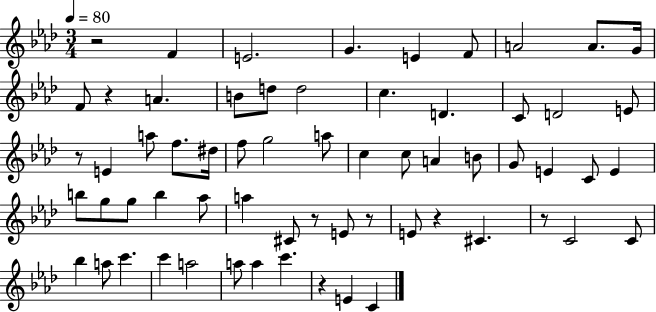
R/h F4/q E4/h. G4/q. E4/q F4/e A4/h A4/e. G4/s F4/e R/q A4/q. B4/e D5/e D5/h C5/q. D4/q. C4/e D4/h E4/e R/e E4/q A5/e F5/e. D#5/s F5/e G5/h A5/e C5/q C5/e A4/q B4/e G4/e E4/q C4/e E4/q B5/e G5/e G5/e B5/q Ab5/e A5/q C#4/e R/e E4/e R/e E4/e R/q C#4/q. R/e C4/h C4/e Bb5/q A5/e C6/q. C6/q A5/h A5/e A5/q C6/q. R/q E4/q C4/q